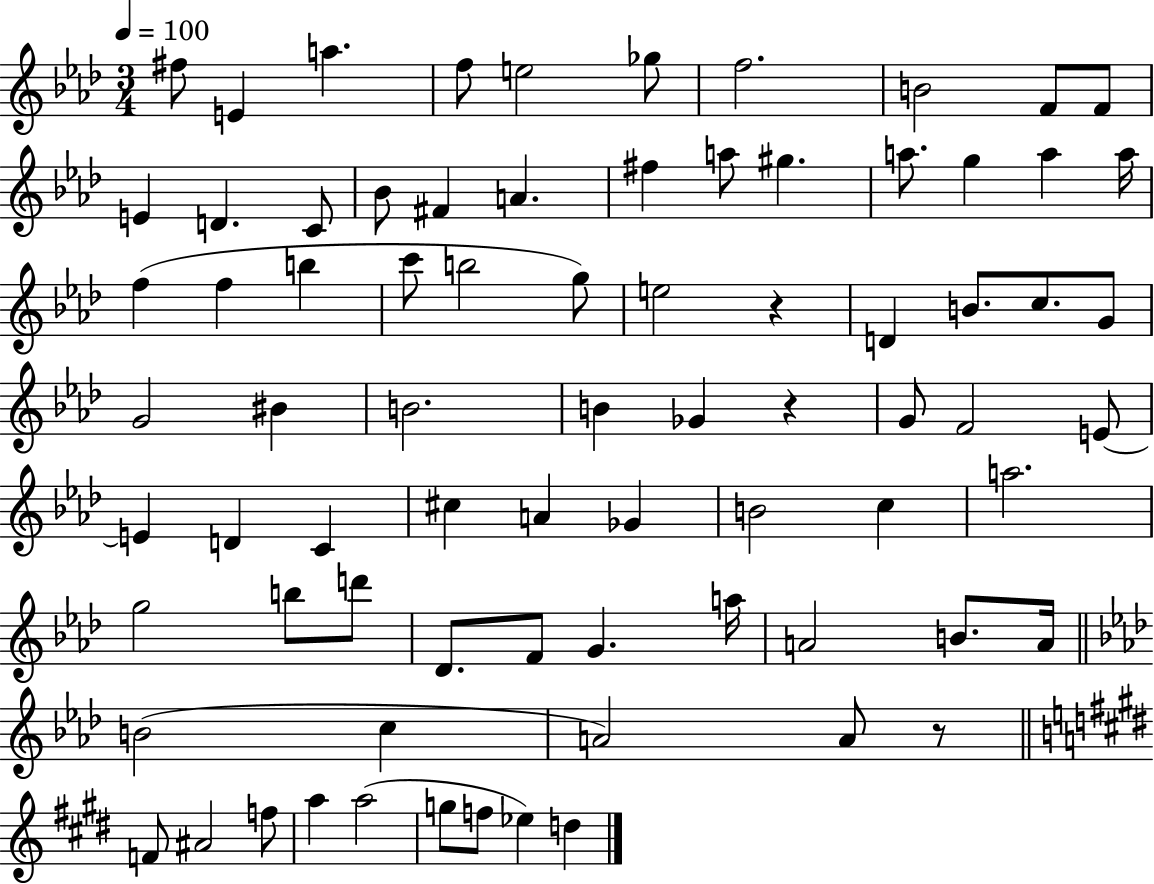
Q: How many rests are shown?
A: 3